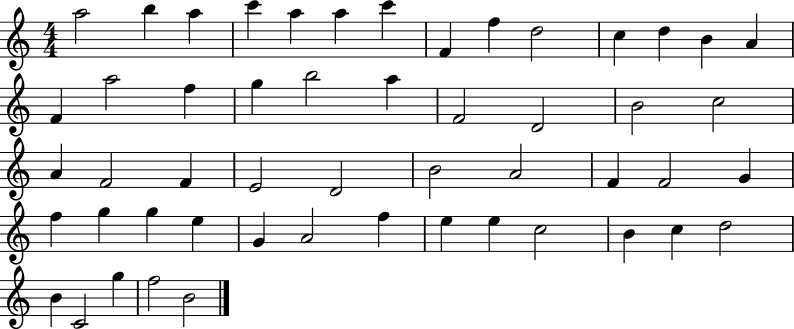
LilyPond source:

{
  \clef treble
  \numericTimeSignature
  \time 4/4
  \key c \major
  a''2 b''4 a''4 | c'''4 a''4 a''4 c'''4 | f'4 f''4 d''2 | c''4 d''4 b'4 a'4 | \break f'4 a''2 f''4 | g''4 b''2 a''4 | f'2 d'2 | b'2 c''2 | \break a'4 f'2 f'4 | e'2 d'2 | b'2 a'2 | f'4 f'2 g'4 | \break f''4 g''4 g''4 e''4 | g'4 a'2 f''4 | e''4 e''4 c''2 | b'4 c''4 d''2 | \break b'4 c'2 g''4 | f''2 b'2 | \bar "|."
}